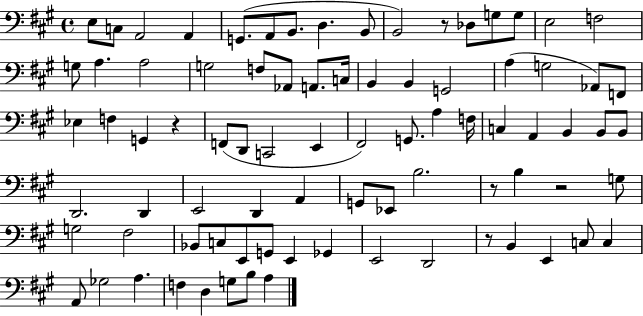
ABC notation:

X:1
T:
M:C
L:1/8
K:A clef=bass
E, =C, A,,4 A,,2 | (=G,,3/2 A,, B,,3/2 D,3 B,, | B,,4) z _D, =G, =G, | E,4 =F,4 |
=G, A,3 A,4 | =G,4 =F, _A,, =A,,3/2 =C,/2 | B,,2 B,,2 =G,,4 | (A,2 =G,4 _A,,) =F,, |
_E,2 =F,2 =G,,2 z2 | (=F,, D,, =C,,4 E,,2 | F,,4) =G,,3/2 A,2 =F,/2 | =C,2 A,,2 B,,2 B,, B,, |
D,,6 D,,2 | E,,4 D,,2 A,,2 | =G,, _E,, B,6 | z B,2 z4 =G, |
=G,4 F,4 | _B,, =C, E,, =G,, E,,2 _G,,2 | E,,4 D,,4 | z B,,2 E,,2 =C, =C,2 |
A,, _G,4 A,3 | =F,2 D,2 =G, B, A,2 |]